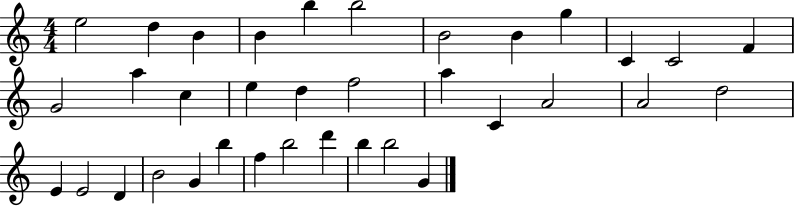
X:1
T:
M:4/4
L:1/8
K:C
e4 d2 B2 | B2 b2 b4 | B4 B2 g2 | C2 C4 F2 |
G4 a2 c2 | e2 d2 f4 | a2 C2 A4 | A4 d4 |
E2 E4 D2 | B4 G2 b2 | f2 b4 d'2 | b2 b4 G2 |]